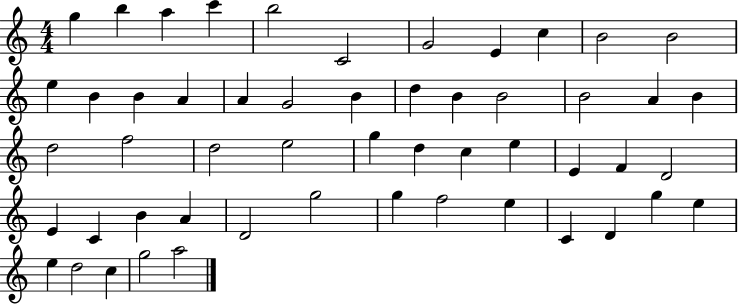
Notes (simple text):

G5/q B5/q A5/q C6/q B5/h C4/h G4/h E4/q C5/q B4/h B4/h E5/q B4/q B4/q A4/q A4/q G4/h B4/q D5/q B4/q B4/h B4/h A4/q B4/q D5/h F5/h D5/h E5/h G5/q D5/q C5/q E5/q E4/q F4/q D4/h E4/q C4/q B4/q A4/q D4/h G5/h G5/q F5/h E5/q C4/q D4/q G5/q E5/q E5/q D5/h C5/q G5/h A5/h